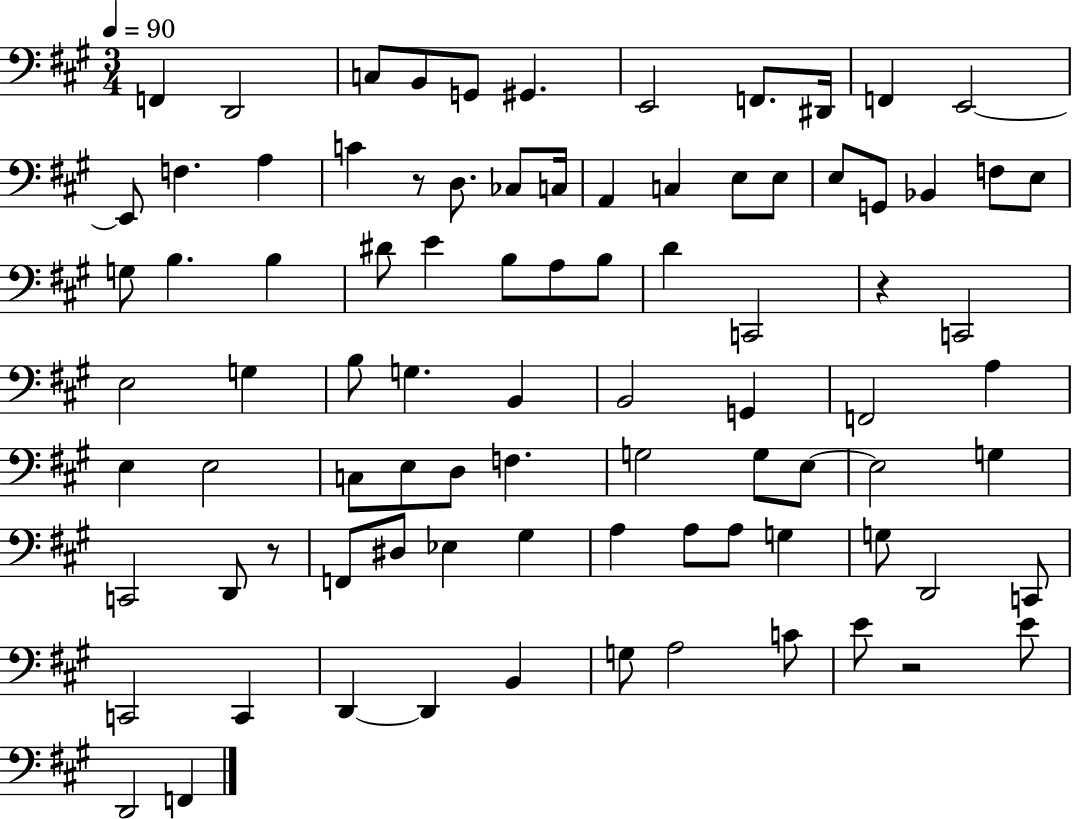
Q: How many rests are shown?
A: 4